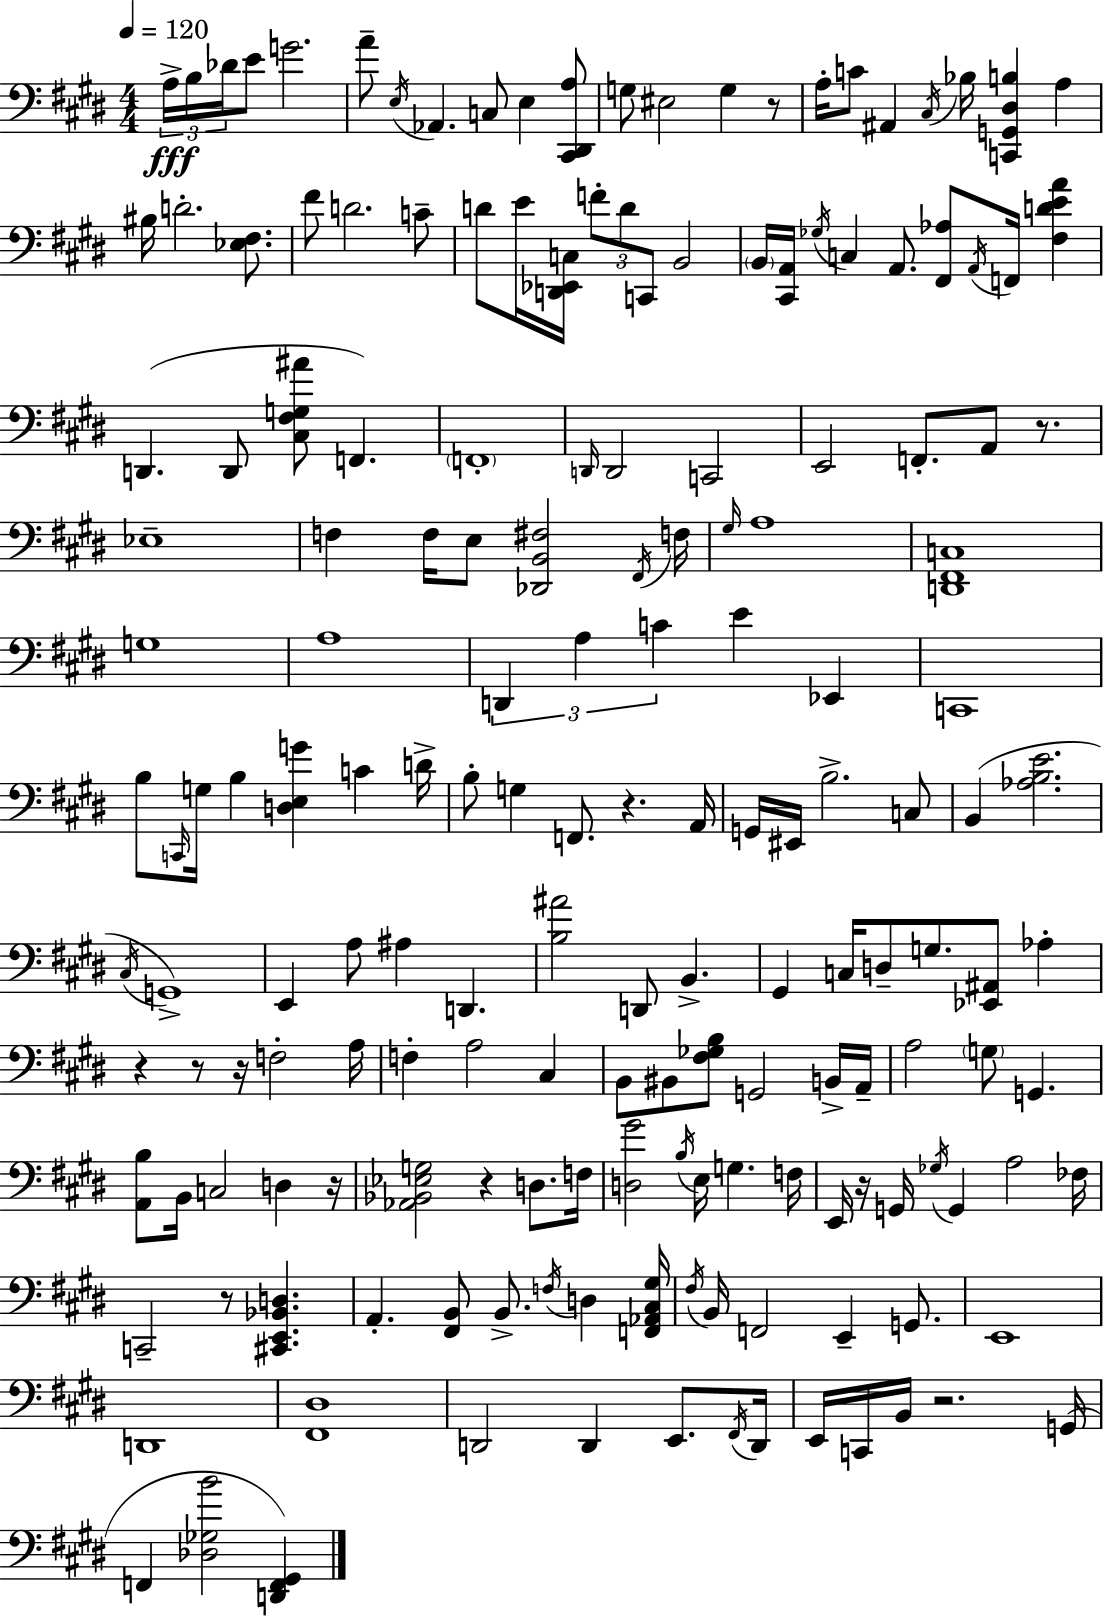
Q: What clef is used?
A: bass